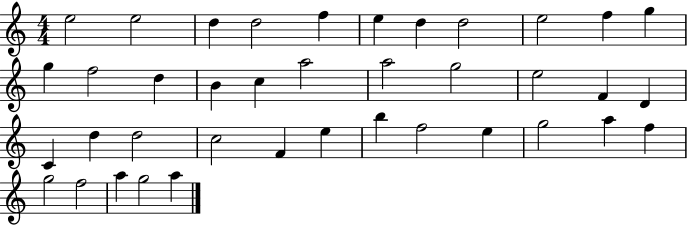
E5/h E5/h D5/q D5/h F5/q E5/q D5/q D5/h E5/h F5/q G5/q G5/q F5/h D5/q B4/q C5/q A5/h A5/h G5/h E5/h F4/q D4/q C4/q D5/q D5/h C5/h F4/q E5/q B5/q F5/h E5/q G5/h A5/q F5/q G5/h F5/h A5/q G5/h A5/q